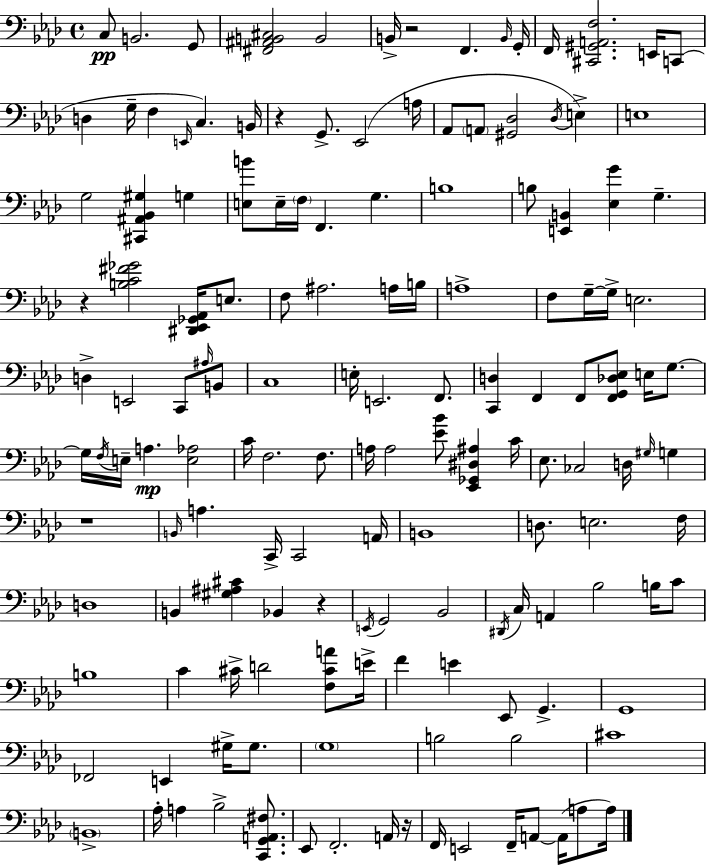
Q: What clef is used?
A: bass